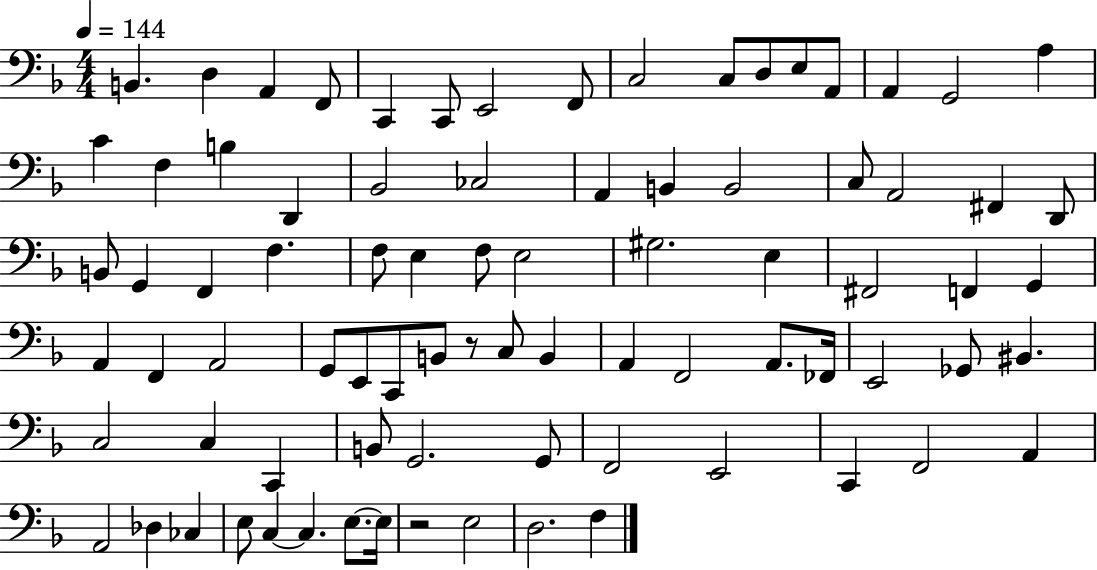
B2/q. D3/q A2/q F2/e C2/q C2/e E2/h F2/e C3/h C3/e D3/e E3/e A2/e A2/q G2/h A3/q C4/q F3/q B3/q D2/q Bb2/h Cb3/h A2/q B2/q B2/h C3/e A2/h F#2/q D2/e B2/e G2/q F2/q F3/q. F3/e E3/q F3/e E3/h G#3/h. E3/q F#2/h F2/q G2/q A2/q F2/q A2/h G2/e E2/e C2/e B2/e R/e C3/e B2/q A2/q F2/h A2/e. Fb2/s E2/h Gb2/e B#2/q. C3/h C3/q C2/q B2/e G2/h. G2/e F2/h E2/h C2/q F2/h A2/q A2/h Db3/q Cb3/q E3/e C3/q C3/q. E3/e. E3/s R/h E3/h D3/h. F3/q